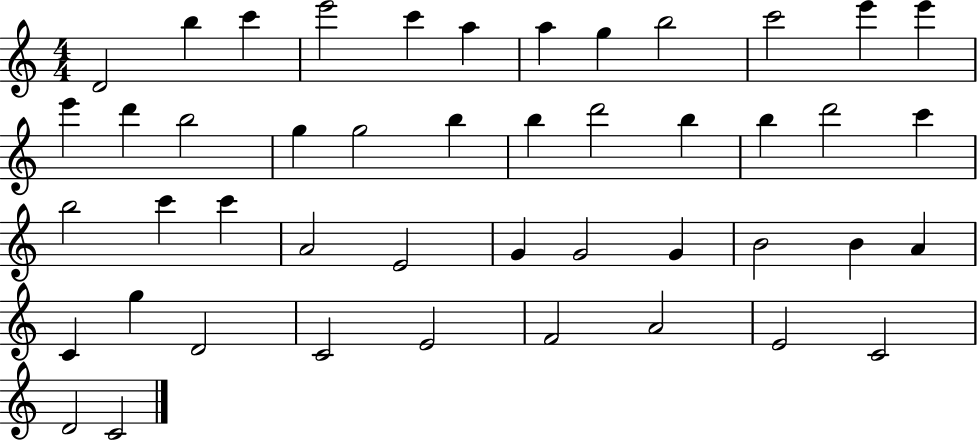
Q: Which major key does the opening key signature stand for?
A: C major